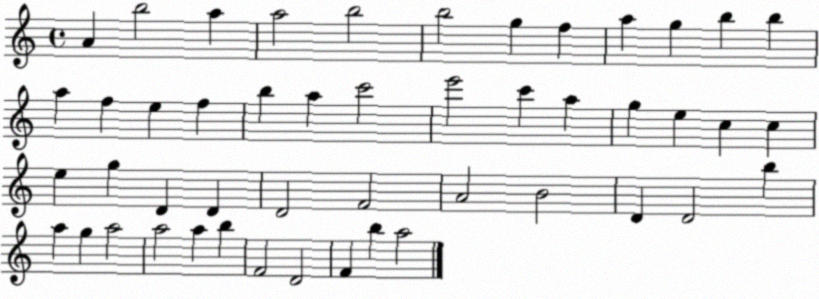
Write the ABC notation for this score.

X:1
T:
M:C
L:1/8
K:C
A2 b4 a2 | a4 b4 | b4 g2 f2 | a2 g2 b2 b2 |
a2 f2 e2 f2 | b2 a2 c'4 | e'4 c'2 a2 | g2 e2 c2 c2 |
e2 g2 D2 D2 | D4 F4 | A4 B4 | D2 D4 b2 |
a2 g2 a4 | a4 a2 b2 | F4 D4 | F2 b2 a4 |]